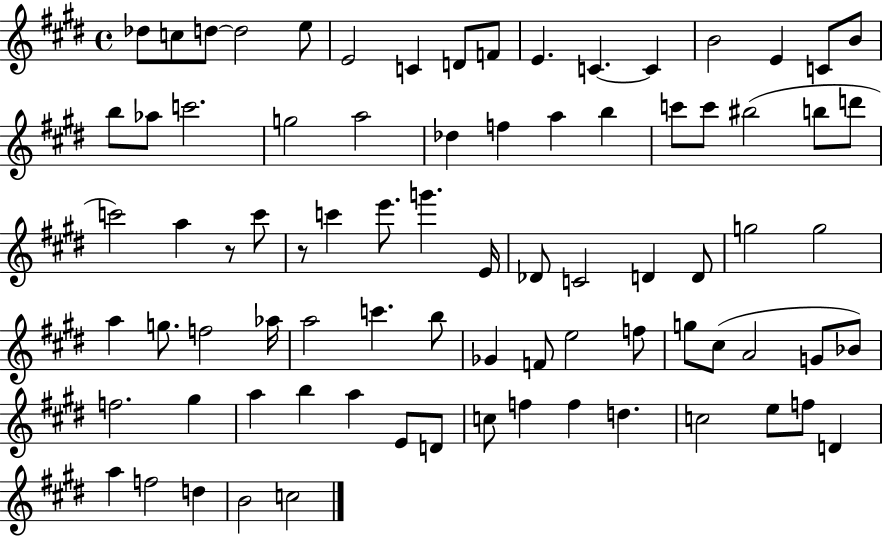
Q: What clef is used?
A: treble